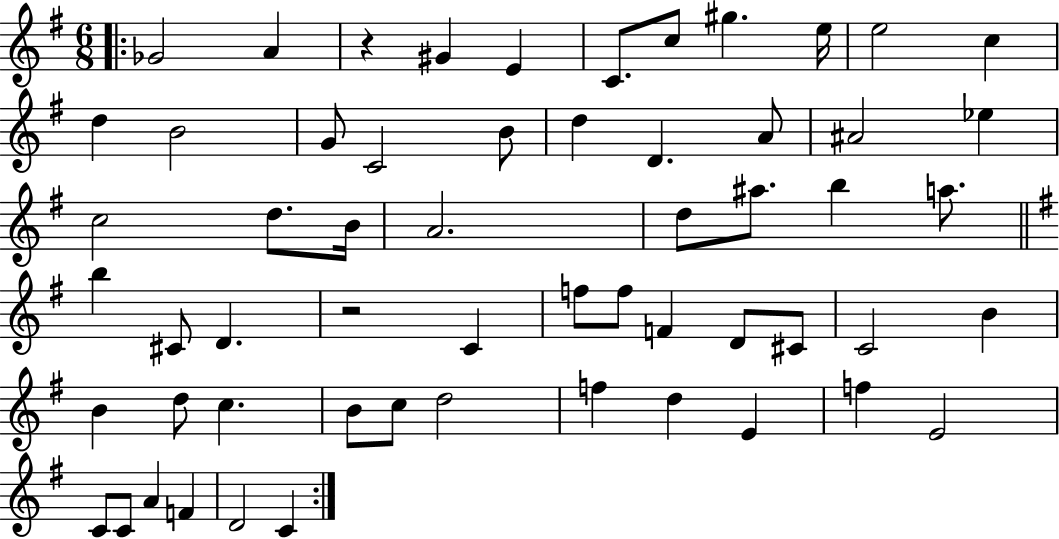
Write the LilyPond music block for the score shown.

{
  \clef treble
  \numericTimeSignature
  \time 6/8
  \key g \major
  \repeat volta 2 { \bar ".|:" ges'2 a'4 | r4 gis'4 e'4 | c'8. c''8 gis''4. e''16 | e''2 c''4 | \break d''4 b'2 | g'8 c'2 b'8 | d''4 d'4. a'8 | ais'2 ees''4 | \break c''2 d''8. b'16 | a'2. | d''8 ais''8. b''4 a''8. | \bar "||" \break \key g \major b''4 cis'8 d'4. | r2 c'4 | f''8 f''8 f'4 d'8 cis'8 | c'2 b'4 | \break b'4 d''8 c''4. | b'8 c''8 d''2 | f''4 d''4 e'4 | f''4 e'2 | \break c'8 c'8 a'4 f'4 | d'2 c'4 | }
}